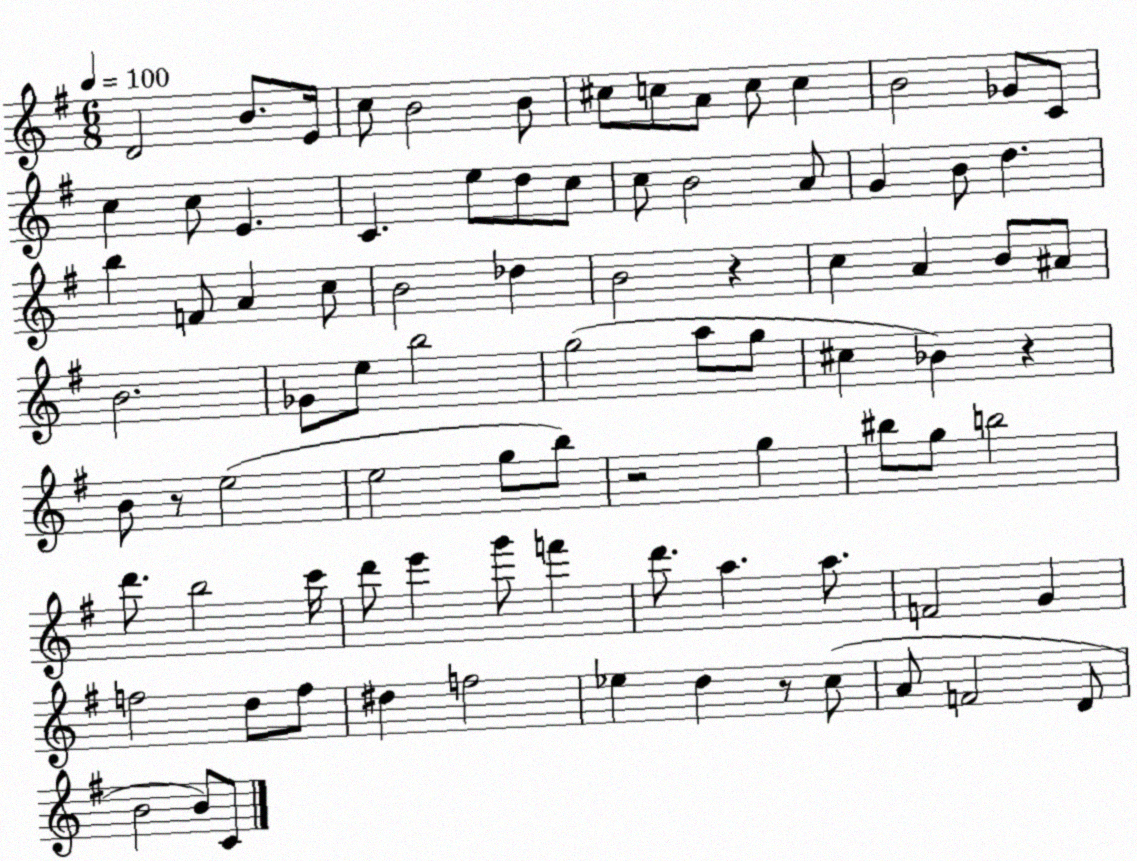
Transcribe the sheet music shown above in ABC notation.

X:1
T:
M:6/8
L:1/8
Q:1/4=100
K:G
D4 B3/2 E/2 | c B4 B | ^c =c A =c =c2 | B4 _G C |
c2 c E3 | C3 e d c | c B4 A | G2 B d3 |
b2 =F A2 c | B4 _d2 | B4 z2 | c2 A2 B ^A |
B6 | _G e b4 | (g4 a g | ^c2 _B2) z2 |
B z (e4 | e4 g b) | z4 g2 | ^b g =b4 |
d'3/2 b4 c'/2 | d' e'2 g' =f'2 | d'3/2 a3 a3/2 | =F4 G2 |
=f4 d =f | ^d2 =f4 | _e2 d2 z (c | A =F4 D |
B4 B) C |]